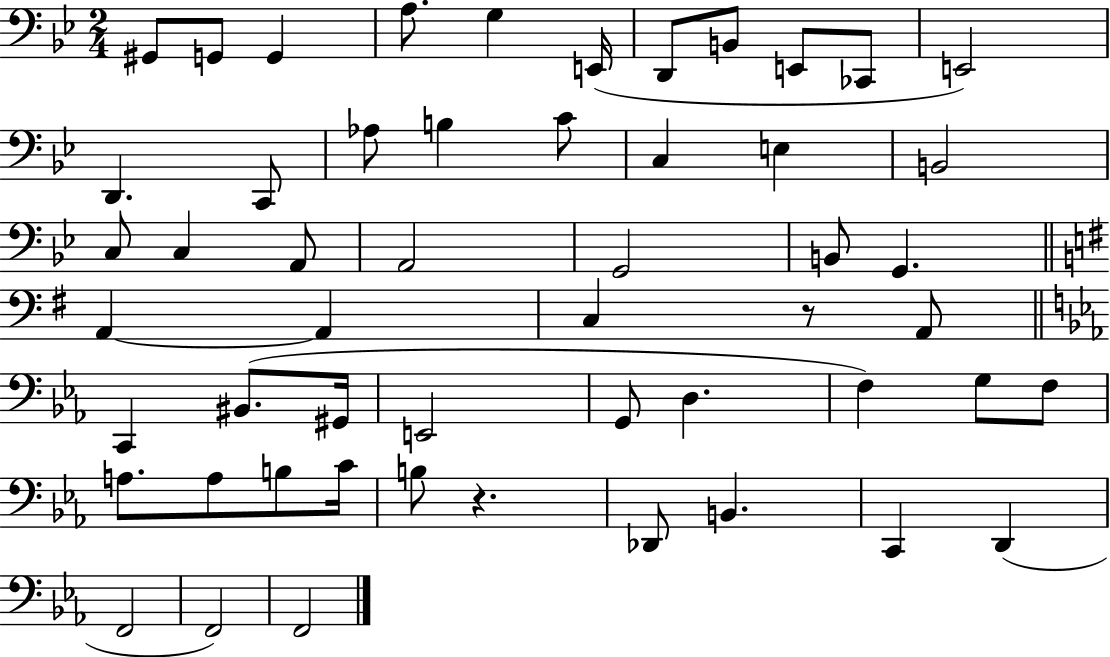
X:1
T:
M:2/4
L:1/8
K:Bb clef=bass
^G,, =G,, =G,,2 | A,3/2 G,2 (=E,,/2 | D,, =B,, =E,, _C,, | =E,,4) |
D,,3 C,, | _A, =B,2 C | C,2 =E,2 | =B,,4 |
C, C,2 A,, | A,,4 | G,,4 | =B,, G,,3 ||
K:G clef=bass
A,,2- A,,2 | C,2 z A,, ||
K:Eb clef=bass
C,,2 (^B,,3/2 ^G,,/2 | =E,,4 | G,, D,3 | F,2) G, F, |
=A,3/2 =A, =B, C/2 | =B, z3 | _D,, =B,,3 | C,,2 (D,,2 |
F,,4 | F,,4) | F,,4 |]